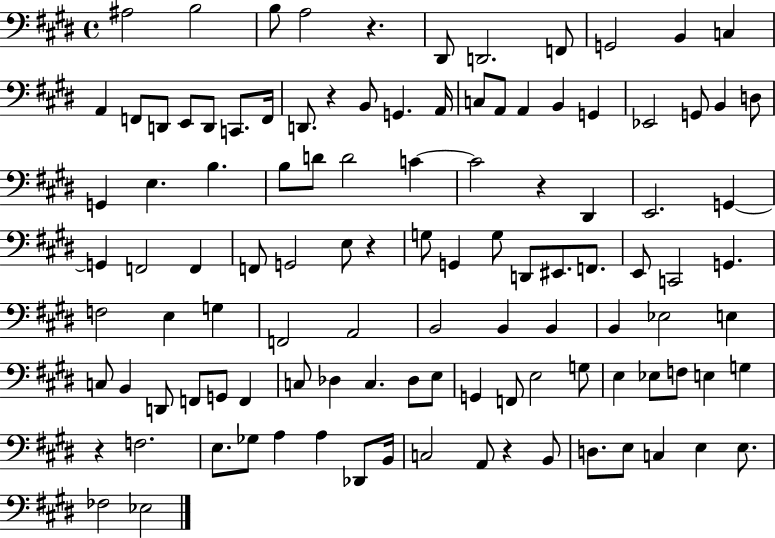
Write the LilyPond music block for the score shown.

{
  \clef bass
  \time 4/4
  \defaultTimeSignature
  \key e \major
  ais2 b2 | b8 a2 r4. | dis,8 d,2. f,8 | g,2 b,4 c4 | \break a,4 f,8 d,8 e,8 d,8 c,8. f,16 | d,8. r4 b,8 g,4. a,16 | c8 a,8 a,4 b,4 g,4 | ees,2 g,8 b,4 d8 | \break g,4 e4. b4. | b8 d'8 d'2 c'4~ | c'2 r4 dis,4 | e,2. g,4~ | \break g,4 f,2 f,4 | f,8 g,2 e8 r4 | g8 g,4 g8 d,8 eis,8. f,8. | e,8 c,2 g,4. | \break f2 e4 g4 | f,2 a,2 | b,2 b,4 b,4 | b,4 ees2 e4 | \break c8 b,4 d,8 f,8 g,8 f,4 | c8 des4 c4. des8 e8 | g,4 f,8 e2 g8 | e4 ees8 f8 e4 g4 | \break r4 f2. | e8. ges8 a4 a4 des,8 b,16 | c2 a,8 r4 b,8 | d8. e8 c4 e4 e8. | \break fes2 ees2 | \bar "|."
}